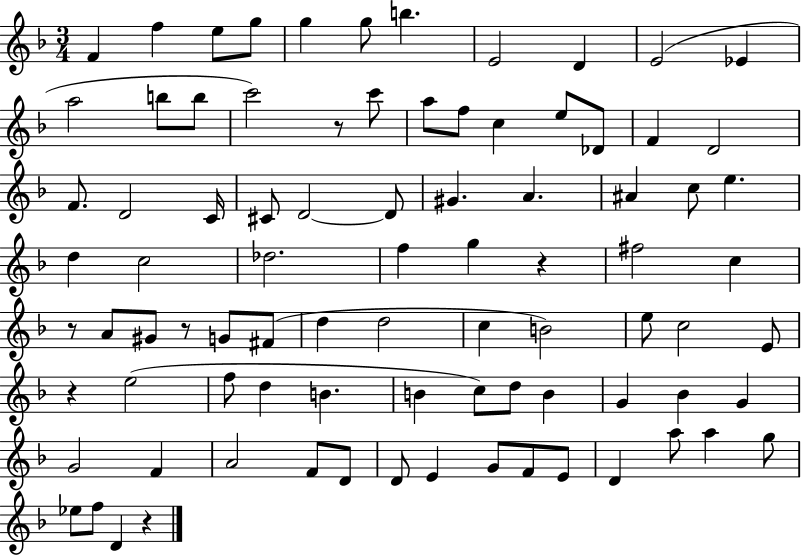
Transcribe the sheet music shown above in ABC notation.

X:1
T:
M:3/4
L:1/8
K:F
F2 f2 e g | g2 g =b3 | E4 D2 | (E4 _E2 |
a4 =b =b | c'4) z c' | a f c2 e _D | F2 D4 |
F3/2 D4 C/2 | ^C D4- D | ^G3 A3 | ^A2 c e3 |
d2 c4 | _d6 | f2 g2 z2 | ^f4 c2 |
z A ^G z =G (^F | d2 d4 | c2 =B4) | e c4 E |
z2 (e4 | f d2 =B3 | =B2 c) d =B2 | G2 B2 G2 |
G4 F2 | A4 F D | D E2 G F E | D2 a a2 g |
_e f D2 z2 |]